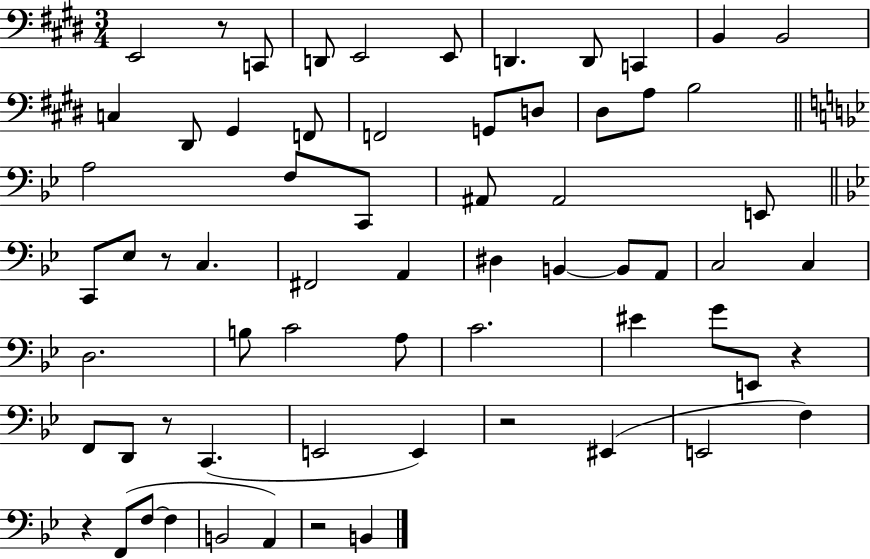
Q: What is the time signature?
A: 3/4